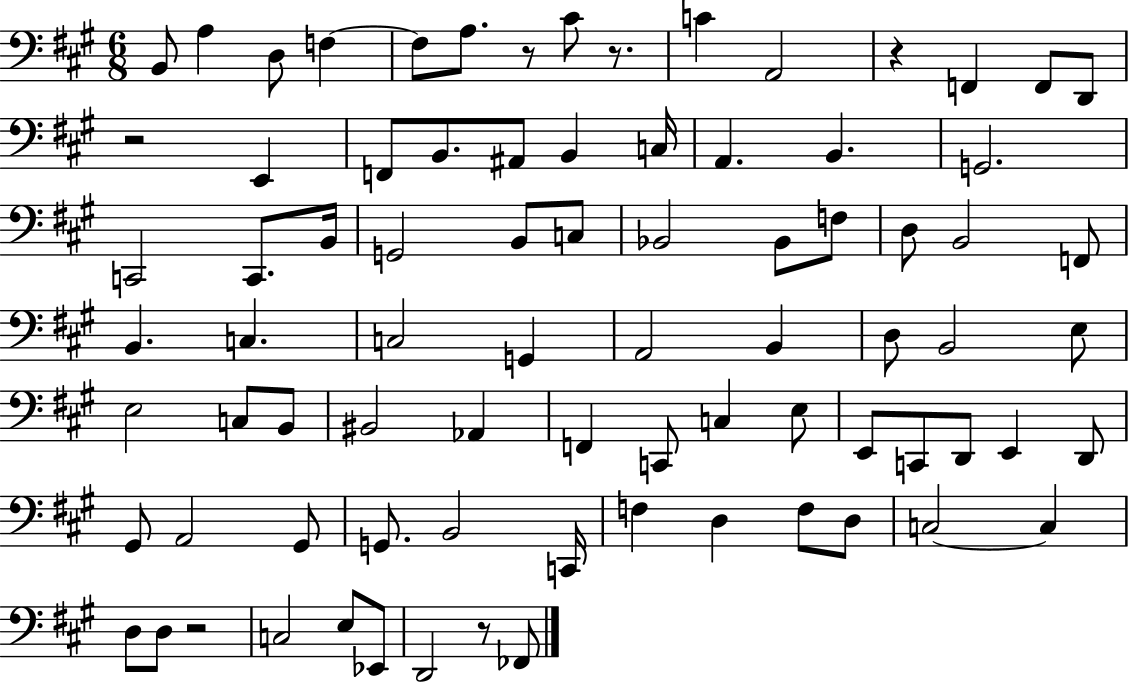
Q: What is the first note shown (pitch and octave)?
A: B2